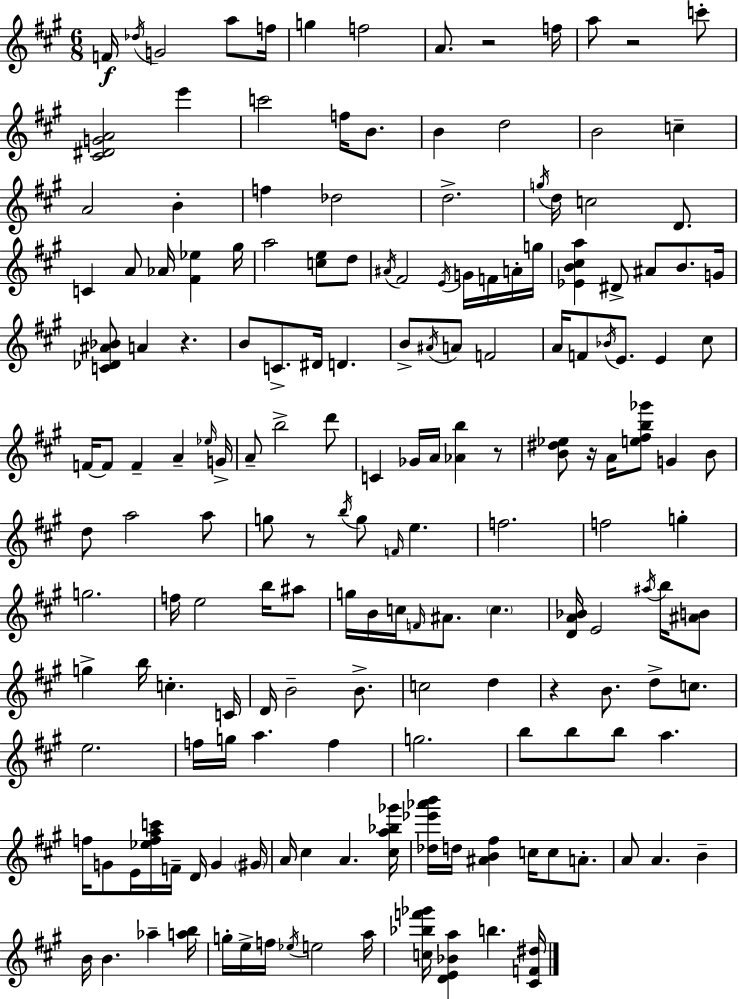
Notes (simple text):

F4/s {Db5/s} G4/h A5/e F5/s G5/q F5/h A4/e. R/h F5/s A5/e R/h C6/e [C#4,D#4,G4,A4]/h E6/q C6/h F5/s B4/e. B4/q D5/h B4/h C5/q A4/h B4/q F5/q Db5/h D5/h. {G5/s} D5/s C5/h D4/e. C4/q A4/e Ab4/s [F#4,Eb5]/q G#5/s A5/h [C5,E5]/e D5/e {A#4/s} F#4/h {E4/s} G4/s F4/s A4/s G5/s [Eb4,B4,C#5,A5]/q D#4/e A#4/e B4/e. G4/s [C4,Db4,A#4,Bb4]/e A4/q R/q. B4/e C4/e. D#4/s D4/q. B4/e {A#4/s} A4/e F4/h A4/s F4/e {Bb4/s} E4/e. E4/q C#5/e F4/s F4/e F4/q A4/q {Eb5/s} G4/s A4/e B5/h D6/e C4/q Gb4/s A4/s [Ab4,B5]/q R/e [B4,D#5,Eb5]/e R/s A4/s [E5,F#5,B5,Gb6]/e G4/q B4/e D5/e A5/h A5/e G5/e R/e {B5/s} G5/e {F4/s} E5/q. F5/h. F5/h G5/q G5/h. F5/s E5/h B5/s A#5/e G5/s B4/s C5/s {F4/s} A#4/e. C5/q. [D4,A4,Bb4]/s E4/h {A#5/s} B5/s [A#4,B4]/e G5/q B5/s C5/q. C4/s D4/s B4/h B4/e. C5/h D5/q R/q B4/e. D5/e C5/e. E5/h. F5/s G5/s A5/q. F5/q G5/h. B5/e B5/e B5/e A5/q. F5/s G4/e E4/s [Eb5,F5,A5,C6]/s F4/s D4/s G4/q G#4/s A4/s C#5/q A4/q. [C#5,A5,Bb5,Gb6]/s [Db5,Eb6,Ab6,B6]/s D5/s [A#4,B4,F#5]/q C5/s C5/e A4/e. A4/e A4/q. B4/q B4/s B4/q. Ab5/q [A5,B5]/s G5/s E5/s F5/s {Eb5/s} E5/h A5/s [C5,Bb5,F6,Gb6]/s [D4,E4,Bb4,A5]/q B5/q. [C#4,F4,D#5]/s